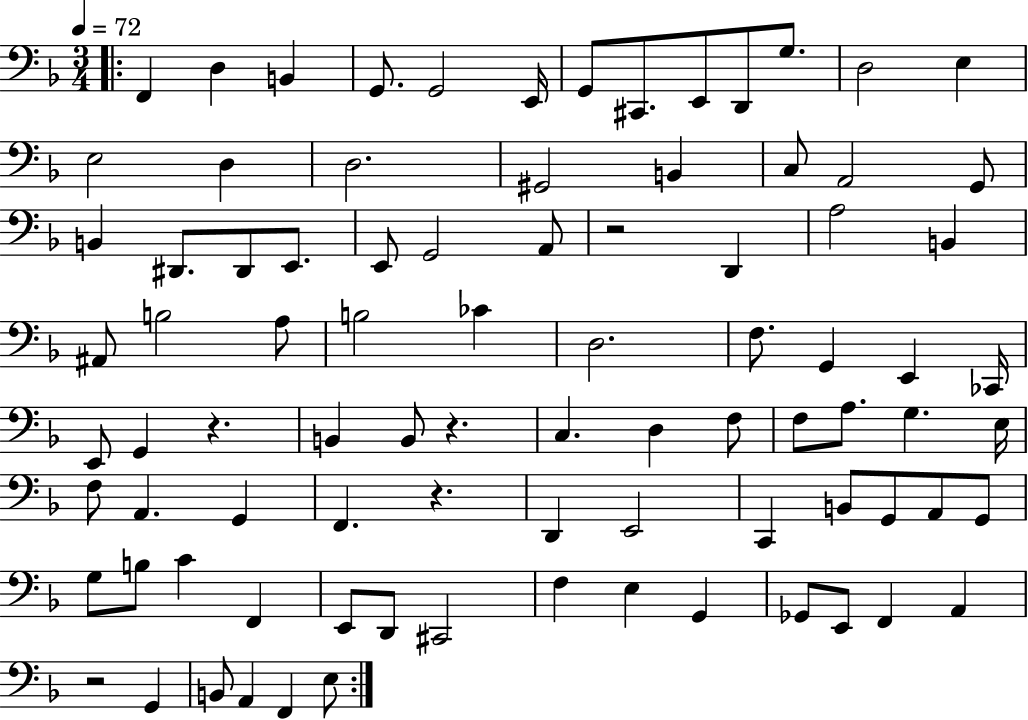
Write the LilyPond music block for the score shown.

{
  \clef bass
  \numericTimeSignature
  \time 3/4
  \key f \major
  \tempo 4 = 72
  \repeat volta 2 { \bar ".|:" f,4 d4 b,4 | g,8. g,2 e,16 | g,8 cis,8. e,8 d,8 g8. | d2 e4 | \break e2 d4 | d2. | gis,2 b,4 | c8 a,2 g,8 | \break b,4 dis,8. dis,8 e,8. | e,8 g,2 a,8 | r2 d,4 | a2 b,4 | \break ais,8 b2 a8 | b2 ces'4 | d2. | f8. g,4 e,4 ces,16 | \break e,8 g,4 r4. | b,4 b,8 r4. | c4. d4 f8 | f8 a8. g4. e16 | \break f8 a,4. g,4 | f,4. r4. | d,4 e,2 | c,4 b,8 g,8 a,8 g,8 | \break g8 b8 c'4 f,4 | e,8 d,8 cis,2 | f4 e4 g,4 | ges,8 e,8 f,4 a,4 | \break r2 g,4 | b,8 a,4 f,4 e8 | }
}